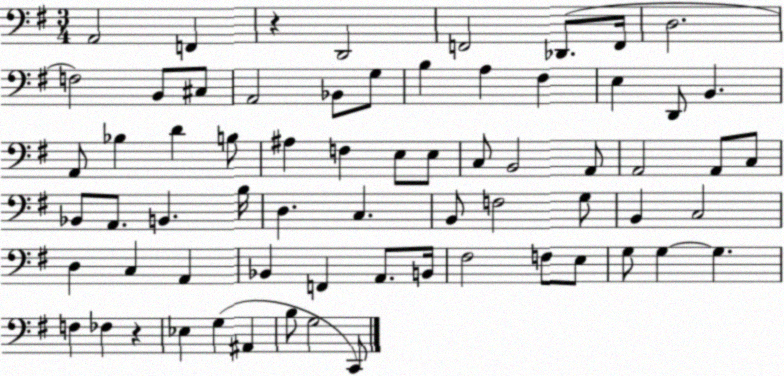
X:1
T:
M:3/4
L:1/8
K:G clef=bass
A,,4 =F,,2 | z2 D,,4 | =F,,4 (_D,,3/2 =F,,/2 | D,6 |
=F,4) B,, ^C, | A,,4 _B,, G, | B,2 A,2 F,2 | E,2 D,, B,,3 |
A,, _B,2 D2 =B, | ^A,2 =F,2 E, E, | C, B,,4 A,, | A,,4 A,, C, |
_B,, A,,3/2 =B,,3 =B,/2 | D,3 C,3 | B,, =F,4 G, | B,,2 C,4 |
D,2 C,2 A,,2 | _B,,2 =F,,2 A,,3/2 =B,,/2 | F,4 =F, E, | G, G,2- G,3 |
=F,2 _F,2 z2 | _E,2 (G,2 ^A,,2 | B, G,4 C,,) |]